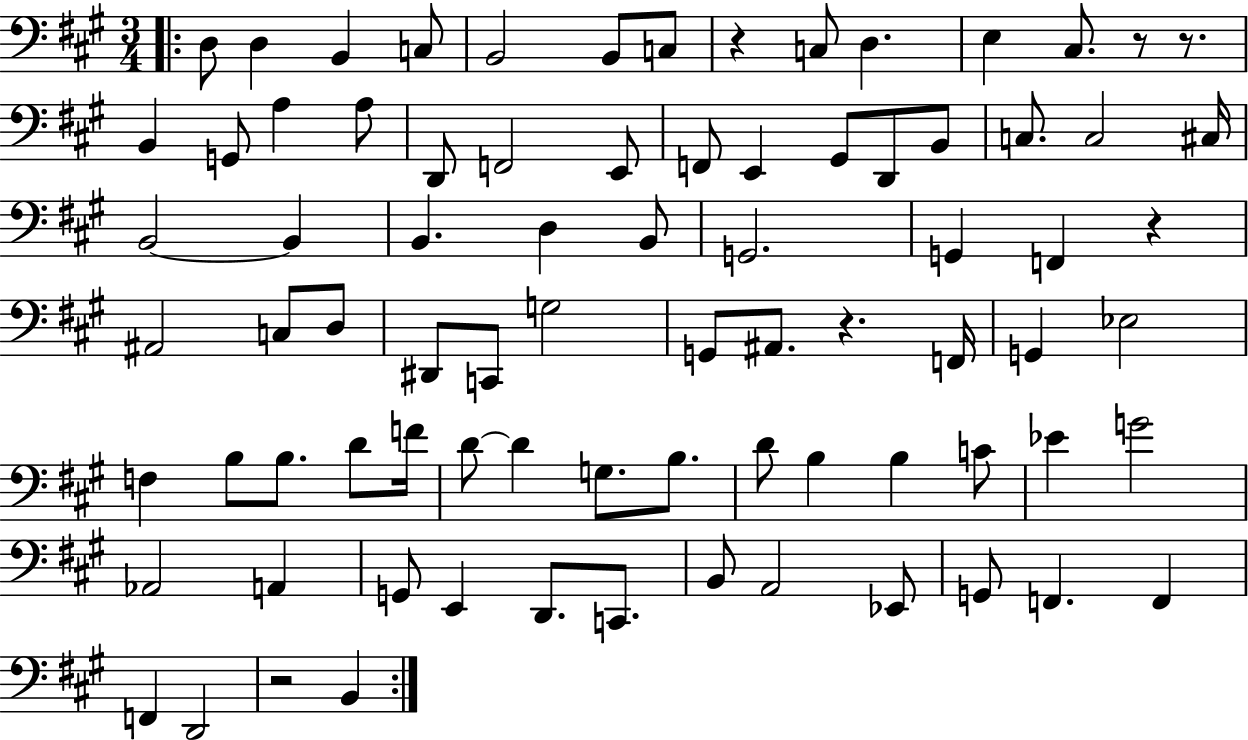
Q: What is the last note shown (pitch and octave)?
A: B2